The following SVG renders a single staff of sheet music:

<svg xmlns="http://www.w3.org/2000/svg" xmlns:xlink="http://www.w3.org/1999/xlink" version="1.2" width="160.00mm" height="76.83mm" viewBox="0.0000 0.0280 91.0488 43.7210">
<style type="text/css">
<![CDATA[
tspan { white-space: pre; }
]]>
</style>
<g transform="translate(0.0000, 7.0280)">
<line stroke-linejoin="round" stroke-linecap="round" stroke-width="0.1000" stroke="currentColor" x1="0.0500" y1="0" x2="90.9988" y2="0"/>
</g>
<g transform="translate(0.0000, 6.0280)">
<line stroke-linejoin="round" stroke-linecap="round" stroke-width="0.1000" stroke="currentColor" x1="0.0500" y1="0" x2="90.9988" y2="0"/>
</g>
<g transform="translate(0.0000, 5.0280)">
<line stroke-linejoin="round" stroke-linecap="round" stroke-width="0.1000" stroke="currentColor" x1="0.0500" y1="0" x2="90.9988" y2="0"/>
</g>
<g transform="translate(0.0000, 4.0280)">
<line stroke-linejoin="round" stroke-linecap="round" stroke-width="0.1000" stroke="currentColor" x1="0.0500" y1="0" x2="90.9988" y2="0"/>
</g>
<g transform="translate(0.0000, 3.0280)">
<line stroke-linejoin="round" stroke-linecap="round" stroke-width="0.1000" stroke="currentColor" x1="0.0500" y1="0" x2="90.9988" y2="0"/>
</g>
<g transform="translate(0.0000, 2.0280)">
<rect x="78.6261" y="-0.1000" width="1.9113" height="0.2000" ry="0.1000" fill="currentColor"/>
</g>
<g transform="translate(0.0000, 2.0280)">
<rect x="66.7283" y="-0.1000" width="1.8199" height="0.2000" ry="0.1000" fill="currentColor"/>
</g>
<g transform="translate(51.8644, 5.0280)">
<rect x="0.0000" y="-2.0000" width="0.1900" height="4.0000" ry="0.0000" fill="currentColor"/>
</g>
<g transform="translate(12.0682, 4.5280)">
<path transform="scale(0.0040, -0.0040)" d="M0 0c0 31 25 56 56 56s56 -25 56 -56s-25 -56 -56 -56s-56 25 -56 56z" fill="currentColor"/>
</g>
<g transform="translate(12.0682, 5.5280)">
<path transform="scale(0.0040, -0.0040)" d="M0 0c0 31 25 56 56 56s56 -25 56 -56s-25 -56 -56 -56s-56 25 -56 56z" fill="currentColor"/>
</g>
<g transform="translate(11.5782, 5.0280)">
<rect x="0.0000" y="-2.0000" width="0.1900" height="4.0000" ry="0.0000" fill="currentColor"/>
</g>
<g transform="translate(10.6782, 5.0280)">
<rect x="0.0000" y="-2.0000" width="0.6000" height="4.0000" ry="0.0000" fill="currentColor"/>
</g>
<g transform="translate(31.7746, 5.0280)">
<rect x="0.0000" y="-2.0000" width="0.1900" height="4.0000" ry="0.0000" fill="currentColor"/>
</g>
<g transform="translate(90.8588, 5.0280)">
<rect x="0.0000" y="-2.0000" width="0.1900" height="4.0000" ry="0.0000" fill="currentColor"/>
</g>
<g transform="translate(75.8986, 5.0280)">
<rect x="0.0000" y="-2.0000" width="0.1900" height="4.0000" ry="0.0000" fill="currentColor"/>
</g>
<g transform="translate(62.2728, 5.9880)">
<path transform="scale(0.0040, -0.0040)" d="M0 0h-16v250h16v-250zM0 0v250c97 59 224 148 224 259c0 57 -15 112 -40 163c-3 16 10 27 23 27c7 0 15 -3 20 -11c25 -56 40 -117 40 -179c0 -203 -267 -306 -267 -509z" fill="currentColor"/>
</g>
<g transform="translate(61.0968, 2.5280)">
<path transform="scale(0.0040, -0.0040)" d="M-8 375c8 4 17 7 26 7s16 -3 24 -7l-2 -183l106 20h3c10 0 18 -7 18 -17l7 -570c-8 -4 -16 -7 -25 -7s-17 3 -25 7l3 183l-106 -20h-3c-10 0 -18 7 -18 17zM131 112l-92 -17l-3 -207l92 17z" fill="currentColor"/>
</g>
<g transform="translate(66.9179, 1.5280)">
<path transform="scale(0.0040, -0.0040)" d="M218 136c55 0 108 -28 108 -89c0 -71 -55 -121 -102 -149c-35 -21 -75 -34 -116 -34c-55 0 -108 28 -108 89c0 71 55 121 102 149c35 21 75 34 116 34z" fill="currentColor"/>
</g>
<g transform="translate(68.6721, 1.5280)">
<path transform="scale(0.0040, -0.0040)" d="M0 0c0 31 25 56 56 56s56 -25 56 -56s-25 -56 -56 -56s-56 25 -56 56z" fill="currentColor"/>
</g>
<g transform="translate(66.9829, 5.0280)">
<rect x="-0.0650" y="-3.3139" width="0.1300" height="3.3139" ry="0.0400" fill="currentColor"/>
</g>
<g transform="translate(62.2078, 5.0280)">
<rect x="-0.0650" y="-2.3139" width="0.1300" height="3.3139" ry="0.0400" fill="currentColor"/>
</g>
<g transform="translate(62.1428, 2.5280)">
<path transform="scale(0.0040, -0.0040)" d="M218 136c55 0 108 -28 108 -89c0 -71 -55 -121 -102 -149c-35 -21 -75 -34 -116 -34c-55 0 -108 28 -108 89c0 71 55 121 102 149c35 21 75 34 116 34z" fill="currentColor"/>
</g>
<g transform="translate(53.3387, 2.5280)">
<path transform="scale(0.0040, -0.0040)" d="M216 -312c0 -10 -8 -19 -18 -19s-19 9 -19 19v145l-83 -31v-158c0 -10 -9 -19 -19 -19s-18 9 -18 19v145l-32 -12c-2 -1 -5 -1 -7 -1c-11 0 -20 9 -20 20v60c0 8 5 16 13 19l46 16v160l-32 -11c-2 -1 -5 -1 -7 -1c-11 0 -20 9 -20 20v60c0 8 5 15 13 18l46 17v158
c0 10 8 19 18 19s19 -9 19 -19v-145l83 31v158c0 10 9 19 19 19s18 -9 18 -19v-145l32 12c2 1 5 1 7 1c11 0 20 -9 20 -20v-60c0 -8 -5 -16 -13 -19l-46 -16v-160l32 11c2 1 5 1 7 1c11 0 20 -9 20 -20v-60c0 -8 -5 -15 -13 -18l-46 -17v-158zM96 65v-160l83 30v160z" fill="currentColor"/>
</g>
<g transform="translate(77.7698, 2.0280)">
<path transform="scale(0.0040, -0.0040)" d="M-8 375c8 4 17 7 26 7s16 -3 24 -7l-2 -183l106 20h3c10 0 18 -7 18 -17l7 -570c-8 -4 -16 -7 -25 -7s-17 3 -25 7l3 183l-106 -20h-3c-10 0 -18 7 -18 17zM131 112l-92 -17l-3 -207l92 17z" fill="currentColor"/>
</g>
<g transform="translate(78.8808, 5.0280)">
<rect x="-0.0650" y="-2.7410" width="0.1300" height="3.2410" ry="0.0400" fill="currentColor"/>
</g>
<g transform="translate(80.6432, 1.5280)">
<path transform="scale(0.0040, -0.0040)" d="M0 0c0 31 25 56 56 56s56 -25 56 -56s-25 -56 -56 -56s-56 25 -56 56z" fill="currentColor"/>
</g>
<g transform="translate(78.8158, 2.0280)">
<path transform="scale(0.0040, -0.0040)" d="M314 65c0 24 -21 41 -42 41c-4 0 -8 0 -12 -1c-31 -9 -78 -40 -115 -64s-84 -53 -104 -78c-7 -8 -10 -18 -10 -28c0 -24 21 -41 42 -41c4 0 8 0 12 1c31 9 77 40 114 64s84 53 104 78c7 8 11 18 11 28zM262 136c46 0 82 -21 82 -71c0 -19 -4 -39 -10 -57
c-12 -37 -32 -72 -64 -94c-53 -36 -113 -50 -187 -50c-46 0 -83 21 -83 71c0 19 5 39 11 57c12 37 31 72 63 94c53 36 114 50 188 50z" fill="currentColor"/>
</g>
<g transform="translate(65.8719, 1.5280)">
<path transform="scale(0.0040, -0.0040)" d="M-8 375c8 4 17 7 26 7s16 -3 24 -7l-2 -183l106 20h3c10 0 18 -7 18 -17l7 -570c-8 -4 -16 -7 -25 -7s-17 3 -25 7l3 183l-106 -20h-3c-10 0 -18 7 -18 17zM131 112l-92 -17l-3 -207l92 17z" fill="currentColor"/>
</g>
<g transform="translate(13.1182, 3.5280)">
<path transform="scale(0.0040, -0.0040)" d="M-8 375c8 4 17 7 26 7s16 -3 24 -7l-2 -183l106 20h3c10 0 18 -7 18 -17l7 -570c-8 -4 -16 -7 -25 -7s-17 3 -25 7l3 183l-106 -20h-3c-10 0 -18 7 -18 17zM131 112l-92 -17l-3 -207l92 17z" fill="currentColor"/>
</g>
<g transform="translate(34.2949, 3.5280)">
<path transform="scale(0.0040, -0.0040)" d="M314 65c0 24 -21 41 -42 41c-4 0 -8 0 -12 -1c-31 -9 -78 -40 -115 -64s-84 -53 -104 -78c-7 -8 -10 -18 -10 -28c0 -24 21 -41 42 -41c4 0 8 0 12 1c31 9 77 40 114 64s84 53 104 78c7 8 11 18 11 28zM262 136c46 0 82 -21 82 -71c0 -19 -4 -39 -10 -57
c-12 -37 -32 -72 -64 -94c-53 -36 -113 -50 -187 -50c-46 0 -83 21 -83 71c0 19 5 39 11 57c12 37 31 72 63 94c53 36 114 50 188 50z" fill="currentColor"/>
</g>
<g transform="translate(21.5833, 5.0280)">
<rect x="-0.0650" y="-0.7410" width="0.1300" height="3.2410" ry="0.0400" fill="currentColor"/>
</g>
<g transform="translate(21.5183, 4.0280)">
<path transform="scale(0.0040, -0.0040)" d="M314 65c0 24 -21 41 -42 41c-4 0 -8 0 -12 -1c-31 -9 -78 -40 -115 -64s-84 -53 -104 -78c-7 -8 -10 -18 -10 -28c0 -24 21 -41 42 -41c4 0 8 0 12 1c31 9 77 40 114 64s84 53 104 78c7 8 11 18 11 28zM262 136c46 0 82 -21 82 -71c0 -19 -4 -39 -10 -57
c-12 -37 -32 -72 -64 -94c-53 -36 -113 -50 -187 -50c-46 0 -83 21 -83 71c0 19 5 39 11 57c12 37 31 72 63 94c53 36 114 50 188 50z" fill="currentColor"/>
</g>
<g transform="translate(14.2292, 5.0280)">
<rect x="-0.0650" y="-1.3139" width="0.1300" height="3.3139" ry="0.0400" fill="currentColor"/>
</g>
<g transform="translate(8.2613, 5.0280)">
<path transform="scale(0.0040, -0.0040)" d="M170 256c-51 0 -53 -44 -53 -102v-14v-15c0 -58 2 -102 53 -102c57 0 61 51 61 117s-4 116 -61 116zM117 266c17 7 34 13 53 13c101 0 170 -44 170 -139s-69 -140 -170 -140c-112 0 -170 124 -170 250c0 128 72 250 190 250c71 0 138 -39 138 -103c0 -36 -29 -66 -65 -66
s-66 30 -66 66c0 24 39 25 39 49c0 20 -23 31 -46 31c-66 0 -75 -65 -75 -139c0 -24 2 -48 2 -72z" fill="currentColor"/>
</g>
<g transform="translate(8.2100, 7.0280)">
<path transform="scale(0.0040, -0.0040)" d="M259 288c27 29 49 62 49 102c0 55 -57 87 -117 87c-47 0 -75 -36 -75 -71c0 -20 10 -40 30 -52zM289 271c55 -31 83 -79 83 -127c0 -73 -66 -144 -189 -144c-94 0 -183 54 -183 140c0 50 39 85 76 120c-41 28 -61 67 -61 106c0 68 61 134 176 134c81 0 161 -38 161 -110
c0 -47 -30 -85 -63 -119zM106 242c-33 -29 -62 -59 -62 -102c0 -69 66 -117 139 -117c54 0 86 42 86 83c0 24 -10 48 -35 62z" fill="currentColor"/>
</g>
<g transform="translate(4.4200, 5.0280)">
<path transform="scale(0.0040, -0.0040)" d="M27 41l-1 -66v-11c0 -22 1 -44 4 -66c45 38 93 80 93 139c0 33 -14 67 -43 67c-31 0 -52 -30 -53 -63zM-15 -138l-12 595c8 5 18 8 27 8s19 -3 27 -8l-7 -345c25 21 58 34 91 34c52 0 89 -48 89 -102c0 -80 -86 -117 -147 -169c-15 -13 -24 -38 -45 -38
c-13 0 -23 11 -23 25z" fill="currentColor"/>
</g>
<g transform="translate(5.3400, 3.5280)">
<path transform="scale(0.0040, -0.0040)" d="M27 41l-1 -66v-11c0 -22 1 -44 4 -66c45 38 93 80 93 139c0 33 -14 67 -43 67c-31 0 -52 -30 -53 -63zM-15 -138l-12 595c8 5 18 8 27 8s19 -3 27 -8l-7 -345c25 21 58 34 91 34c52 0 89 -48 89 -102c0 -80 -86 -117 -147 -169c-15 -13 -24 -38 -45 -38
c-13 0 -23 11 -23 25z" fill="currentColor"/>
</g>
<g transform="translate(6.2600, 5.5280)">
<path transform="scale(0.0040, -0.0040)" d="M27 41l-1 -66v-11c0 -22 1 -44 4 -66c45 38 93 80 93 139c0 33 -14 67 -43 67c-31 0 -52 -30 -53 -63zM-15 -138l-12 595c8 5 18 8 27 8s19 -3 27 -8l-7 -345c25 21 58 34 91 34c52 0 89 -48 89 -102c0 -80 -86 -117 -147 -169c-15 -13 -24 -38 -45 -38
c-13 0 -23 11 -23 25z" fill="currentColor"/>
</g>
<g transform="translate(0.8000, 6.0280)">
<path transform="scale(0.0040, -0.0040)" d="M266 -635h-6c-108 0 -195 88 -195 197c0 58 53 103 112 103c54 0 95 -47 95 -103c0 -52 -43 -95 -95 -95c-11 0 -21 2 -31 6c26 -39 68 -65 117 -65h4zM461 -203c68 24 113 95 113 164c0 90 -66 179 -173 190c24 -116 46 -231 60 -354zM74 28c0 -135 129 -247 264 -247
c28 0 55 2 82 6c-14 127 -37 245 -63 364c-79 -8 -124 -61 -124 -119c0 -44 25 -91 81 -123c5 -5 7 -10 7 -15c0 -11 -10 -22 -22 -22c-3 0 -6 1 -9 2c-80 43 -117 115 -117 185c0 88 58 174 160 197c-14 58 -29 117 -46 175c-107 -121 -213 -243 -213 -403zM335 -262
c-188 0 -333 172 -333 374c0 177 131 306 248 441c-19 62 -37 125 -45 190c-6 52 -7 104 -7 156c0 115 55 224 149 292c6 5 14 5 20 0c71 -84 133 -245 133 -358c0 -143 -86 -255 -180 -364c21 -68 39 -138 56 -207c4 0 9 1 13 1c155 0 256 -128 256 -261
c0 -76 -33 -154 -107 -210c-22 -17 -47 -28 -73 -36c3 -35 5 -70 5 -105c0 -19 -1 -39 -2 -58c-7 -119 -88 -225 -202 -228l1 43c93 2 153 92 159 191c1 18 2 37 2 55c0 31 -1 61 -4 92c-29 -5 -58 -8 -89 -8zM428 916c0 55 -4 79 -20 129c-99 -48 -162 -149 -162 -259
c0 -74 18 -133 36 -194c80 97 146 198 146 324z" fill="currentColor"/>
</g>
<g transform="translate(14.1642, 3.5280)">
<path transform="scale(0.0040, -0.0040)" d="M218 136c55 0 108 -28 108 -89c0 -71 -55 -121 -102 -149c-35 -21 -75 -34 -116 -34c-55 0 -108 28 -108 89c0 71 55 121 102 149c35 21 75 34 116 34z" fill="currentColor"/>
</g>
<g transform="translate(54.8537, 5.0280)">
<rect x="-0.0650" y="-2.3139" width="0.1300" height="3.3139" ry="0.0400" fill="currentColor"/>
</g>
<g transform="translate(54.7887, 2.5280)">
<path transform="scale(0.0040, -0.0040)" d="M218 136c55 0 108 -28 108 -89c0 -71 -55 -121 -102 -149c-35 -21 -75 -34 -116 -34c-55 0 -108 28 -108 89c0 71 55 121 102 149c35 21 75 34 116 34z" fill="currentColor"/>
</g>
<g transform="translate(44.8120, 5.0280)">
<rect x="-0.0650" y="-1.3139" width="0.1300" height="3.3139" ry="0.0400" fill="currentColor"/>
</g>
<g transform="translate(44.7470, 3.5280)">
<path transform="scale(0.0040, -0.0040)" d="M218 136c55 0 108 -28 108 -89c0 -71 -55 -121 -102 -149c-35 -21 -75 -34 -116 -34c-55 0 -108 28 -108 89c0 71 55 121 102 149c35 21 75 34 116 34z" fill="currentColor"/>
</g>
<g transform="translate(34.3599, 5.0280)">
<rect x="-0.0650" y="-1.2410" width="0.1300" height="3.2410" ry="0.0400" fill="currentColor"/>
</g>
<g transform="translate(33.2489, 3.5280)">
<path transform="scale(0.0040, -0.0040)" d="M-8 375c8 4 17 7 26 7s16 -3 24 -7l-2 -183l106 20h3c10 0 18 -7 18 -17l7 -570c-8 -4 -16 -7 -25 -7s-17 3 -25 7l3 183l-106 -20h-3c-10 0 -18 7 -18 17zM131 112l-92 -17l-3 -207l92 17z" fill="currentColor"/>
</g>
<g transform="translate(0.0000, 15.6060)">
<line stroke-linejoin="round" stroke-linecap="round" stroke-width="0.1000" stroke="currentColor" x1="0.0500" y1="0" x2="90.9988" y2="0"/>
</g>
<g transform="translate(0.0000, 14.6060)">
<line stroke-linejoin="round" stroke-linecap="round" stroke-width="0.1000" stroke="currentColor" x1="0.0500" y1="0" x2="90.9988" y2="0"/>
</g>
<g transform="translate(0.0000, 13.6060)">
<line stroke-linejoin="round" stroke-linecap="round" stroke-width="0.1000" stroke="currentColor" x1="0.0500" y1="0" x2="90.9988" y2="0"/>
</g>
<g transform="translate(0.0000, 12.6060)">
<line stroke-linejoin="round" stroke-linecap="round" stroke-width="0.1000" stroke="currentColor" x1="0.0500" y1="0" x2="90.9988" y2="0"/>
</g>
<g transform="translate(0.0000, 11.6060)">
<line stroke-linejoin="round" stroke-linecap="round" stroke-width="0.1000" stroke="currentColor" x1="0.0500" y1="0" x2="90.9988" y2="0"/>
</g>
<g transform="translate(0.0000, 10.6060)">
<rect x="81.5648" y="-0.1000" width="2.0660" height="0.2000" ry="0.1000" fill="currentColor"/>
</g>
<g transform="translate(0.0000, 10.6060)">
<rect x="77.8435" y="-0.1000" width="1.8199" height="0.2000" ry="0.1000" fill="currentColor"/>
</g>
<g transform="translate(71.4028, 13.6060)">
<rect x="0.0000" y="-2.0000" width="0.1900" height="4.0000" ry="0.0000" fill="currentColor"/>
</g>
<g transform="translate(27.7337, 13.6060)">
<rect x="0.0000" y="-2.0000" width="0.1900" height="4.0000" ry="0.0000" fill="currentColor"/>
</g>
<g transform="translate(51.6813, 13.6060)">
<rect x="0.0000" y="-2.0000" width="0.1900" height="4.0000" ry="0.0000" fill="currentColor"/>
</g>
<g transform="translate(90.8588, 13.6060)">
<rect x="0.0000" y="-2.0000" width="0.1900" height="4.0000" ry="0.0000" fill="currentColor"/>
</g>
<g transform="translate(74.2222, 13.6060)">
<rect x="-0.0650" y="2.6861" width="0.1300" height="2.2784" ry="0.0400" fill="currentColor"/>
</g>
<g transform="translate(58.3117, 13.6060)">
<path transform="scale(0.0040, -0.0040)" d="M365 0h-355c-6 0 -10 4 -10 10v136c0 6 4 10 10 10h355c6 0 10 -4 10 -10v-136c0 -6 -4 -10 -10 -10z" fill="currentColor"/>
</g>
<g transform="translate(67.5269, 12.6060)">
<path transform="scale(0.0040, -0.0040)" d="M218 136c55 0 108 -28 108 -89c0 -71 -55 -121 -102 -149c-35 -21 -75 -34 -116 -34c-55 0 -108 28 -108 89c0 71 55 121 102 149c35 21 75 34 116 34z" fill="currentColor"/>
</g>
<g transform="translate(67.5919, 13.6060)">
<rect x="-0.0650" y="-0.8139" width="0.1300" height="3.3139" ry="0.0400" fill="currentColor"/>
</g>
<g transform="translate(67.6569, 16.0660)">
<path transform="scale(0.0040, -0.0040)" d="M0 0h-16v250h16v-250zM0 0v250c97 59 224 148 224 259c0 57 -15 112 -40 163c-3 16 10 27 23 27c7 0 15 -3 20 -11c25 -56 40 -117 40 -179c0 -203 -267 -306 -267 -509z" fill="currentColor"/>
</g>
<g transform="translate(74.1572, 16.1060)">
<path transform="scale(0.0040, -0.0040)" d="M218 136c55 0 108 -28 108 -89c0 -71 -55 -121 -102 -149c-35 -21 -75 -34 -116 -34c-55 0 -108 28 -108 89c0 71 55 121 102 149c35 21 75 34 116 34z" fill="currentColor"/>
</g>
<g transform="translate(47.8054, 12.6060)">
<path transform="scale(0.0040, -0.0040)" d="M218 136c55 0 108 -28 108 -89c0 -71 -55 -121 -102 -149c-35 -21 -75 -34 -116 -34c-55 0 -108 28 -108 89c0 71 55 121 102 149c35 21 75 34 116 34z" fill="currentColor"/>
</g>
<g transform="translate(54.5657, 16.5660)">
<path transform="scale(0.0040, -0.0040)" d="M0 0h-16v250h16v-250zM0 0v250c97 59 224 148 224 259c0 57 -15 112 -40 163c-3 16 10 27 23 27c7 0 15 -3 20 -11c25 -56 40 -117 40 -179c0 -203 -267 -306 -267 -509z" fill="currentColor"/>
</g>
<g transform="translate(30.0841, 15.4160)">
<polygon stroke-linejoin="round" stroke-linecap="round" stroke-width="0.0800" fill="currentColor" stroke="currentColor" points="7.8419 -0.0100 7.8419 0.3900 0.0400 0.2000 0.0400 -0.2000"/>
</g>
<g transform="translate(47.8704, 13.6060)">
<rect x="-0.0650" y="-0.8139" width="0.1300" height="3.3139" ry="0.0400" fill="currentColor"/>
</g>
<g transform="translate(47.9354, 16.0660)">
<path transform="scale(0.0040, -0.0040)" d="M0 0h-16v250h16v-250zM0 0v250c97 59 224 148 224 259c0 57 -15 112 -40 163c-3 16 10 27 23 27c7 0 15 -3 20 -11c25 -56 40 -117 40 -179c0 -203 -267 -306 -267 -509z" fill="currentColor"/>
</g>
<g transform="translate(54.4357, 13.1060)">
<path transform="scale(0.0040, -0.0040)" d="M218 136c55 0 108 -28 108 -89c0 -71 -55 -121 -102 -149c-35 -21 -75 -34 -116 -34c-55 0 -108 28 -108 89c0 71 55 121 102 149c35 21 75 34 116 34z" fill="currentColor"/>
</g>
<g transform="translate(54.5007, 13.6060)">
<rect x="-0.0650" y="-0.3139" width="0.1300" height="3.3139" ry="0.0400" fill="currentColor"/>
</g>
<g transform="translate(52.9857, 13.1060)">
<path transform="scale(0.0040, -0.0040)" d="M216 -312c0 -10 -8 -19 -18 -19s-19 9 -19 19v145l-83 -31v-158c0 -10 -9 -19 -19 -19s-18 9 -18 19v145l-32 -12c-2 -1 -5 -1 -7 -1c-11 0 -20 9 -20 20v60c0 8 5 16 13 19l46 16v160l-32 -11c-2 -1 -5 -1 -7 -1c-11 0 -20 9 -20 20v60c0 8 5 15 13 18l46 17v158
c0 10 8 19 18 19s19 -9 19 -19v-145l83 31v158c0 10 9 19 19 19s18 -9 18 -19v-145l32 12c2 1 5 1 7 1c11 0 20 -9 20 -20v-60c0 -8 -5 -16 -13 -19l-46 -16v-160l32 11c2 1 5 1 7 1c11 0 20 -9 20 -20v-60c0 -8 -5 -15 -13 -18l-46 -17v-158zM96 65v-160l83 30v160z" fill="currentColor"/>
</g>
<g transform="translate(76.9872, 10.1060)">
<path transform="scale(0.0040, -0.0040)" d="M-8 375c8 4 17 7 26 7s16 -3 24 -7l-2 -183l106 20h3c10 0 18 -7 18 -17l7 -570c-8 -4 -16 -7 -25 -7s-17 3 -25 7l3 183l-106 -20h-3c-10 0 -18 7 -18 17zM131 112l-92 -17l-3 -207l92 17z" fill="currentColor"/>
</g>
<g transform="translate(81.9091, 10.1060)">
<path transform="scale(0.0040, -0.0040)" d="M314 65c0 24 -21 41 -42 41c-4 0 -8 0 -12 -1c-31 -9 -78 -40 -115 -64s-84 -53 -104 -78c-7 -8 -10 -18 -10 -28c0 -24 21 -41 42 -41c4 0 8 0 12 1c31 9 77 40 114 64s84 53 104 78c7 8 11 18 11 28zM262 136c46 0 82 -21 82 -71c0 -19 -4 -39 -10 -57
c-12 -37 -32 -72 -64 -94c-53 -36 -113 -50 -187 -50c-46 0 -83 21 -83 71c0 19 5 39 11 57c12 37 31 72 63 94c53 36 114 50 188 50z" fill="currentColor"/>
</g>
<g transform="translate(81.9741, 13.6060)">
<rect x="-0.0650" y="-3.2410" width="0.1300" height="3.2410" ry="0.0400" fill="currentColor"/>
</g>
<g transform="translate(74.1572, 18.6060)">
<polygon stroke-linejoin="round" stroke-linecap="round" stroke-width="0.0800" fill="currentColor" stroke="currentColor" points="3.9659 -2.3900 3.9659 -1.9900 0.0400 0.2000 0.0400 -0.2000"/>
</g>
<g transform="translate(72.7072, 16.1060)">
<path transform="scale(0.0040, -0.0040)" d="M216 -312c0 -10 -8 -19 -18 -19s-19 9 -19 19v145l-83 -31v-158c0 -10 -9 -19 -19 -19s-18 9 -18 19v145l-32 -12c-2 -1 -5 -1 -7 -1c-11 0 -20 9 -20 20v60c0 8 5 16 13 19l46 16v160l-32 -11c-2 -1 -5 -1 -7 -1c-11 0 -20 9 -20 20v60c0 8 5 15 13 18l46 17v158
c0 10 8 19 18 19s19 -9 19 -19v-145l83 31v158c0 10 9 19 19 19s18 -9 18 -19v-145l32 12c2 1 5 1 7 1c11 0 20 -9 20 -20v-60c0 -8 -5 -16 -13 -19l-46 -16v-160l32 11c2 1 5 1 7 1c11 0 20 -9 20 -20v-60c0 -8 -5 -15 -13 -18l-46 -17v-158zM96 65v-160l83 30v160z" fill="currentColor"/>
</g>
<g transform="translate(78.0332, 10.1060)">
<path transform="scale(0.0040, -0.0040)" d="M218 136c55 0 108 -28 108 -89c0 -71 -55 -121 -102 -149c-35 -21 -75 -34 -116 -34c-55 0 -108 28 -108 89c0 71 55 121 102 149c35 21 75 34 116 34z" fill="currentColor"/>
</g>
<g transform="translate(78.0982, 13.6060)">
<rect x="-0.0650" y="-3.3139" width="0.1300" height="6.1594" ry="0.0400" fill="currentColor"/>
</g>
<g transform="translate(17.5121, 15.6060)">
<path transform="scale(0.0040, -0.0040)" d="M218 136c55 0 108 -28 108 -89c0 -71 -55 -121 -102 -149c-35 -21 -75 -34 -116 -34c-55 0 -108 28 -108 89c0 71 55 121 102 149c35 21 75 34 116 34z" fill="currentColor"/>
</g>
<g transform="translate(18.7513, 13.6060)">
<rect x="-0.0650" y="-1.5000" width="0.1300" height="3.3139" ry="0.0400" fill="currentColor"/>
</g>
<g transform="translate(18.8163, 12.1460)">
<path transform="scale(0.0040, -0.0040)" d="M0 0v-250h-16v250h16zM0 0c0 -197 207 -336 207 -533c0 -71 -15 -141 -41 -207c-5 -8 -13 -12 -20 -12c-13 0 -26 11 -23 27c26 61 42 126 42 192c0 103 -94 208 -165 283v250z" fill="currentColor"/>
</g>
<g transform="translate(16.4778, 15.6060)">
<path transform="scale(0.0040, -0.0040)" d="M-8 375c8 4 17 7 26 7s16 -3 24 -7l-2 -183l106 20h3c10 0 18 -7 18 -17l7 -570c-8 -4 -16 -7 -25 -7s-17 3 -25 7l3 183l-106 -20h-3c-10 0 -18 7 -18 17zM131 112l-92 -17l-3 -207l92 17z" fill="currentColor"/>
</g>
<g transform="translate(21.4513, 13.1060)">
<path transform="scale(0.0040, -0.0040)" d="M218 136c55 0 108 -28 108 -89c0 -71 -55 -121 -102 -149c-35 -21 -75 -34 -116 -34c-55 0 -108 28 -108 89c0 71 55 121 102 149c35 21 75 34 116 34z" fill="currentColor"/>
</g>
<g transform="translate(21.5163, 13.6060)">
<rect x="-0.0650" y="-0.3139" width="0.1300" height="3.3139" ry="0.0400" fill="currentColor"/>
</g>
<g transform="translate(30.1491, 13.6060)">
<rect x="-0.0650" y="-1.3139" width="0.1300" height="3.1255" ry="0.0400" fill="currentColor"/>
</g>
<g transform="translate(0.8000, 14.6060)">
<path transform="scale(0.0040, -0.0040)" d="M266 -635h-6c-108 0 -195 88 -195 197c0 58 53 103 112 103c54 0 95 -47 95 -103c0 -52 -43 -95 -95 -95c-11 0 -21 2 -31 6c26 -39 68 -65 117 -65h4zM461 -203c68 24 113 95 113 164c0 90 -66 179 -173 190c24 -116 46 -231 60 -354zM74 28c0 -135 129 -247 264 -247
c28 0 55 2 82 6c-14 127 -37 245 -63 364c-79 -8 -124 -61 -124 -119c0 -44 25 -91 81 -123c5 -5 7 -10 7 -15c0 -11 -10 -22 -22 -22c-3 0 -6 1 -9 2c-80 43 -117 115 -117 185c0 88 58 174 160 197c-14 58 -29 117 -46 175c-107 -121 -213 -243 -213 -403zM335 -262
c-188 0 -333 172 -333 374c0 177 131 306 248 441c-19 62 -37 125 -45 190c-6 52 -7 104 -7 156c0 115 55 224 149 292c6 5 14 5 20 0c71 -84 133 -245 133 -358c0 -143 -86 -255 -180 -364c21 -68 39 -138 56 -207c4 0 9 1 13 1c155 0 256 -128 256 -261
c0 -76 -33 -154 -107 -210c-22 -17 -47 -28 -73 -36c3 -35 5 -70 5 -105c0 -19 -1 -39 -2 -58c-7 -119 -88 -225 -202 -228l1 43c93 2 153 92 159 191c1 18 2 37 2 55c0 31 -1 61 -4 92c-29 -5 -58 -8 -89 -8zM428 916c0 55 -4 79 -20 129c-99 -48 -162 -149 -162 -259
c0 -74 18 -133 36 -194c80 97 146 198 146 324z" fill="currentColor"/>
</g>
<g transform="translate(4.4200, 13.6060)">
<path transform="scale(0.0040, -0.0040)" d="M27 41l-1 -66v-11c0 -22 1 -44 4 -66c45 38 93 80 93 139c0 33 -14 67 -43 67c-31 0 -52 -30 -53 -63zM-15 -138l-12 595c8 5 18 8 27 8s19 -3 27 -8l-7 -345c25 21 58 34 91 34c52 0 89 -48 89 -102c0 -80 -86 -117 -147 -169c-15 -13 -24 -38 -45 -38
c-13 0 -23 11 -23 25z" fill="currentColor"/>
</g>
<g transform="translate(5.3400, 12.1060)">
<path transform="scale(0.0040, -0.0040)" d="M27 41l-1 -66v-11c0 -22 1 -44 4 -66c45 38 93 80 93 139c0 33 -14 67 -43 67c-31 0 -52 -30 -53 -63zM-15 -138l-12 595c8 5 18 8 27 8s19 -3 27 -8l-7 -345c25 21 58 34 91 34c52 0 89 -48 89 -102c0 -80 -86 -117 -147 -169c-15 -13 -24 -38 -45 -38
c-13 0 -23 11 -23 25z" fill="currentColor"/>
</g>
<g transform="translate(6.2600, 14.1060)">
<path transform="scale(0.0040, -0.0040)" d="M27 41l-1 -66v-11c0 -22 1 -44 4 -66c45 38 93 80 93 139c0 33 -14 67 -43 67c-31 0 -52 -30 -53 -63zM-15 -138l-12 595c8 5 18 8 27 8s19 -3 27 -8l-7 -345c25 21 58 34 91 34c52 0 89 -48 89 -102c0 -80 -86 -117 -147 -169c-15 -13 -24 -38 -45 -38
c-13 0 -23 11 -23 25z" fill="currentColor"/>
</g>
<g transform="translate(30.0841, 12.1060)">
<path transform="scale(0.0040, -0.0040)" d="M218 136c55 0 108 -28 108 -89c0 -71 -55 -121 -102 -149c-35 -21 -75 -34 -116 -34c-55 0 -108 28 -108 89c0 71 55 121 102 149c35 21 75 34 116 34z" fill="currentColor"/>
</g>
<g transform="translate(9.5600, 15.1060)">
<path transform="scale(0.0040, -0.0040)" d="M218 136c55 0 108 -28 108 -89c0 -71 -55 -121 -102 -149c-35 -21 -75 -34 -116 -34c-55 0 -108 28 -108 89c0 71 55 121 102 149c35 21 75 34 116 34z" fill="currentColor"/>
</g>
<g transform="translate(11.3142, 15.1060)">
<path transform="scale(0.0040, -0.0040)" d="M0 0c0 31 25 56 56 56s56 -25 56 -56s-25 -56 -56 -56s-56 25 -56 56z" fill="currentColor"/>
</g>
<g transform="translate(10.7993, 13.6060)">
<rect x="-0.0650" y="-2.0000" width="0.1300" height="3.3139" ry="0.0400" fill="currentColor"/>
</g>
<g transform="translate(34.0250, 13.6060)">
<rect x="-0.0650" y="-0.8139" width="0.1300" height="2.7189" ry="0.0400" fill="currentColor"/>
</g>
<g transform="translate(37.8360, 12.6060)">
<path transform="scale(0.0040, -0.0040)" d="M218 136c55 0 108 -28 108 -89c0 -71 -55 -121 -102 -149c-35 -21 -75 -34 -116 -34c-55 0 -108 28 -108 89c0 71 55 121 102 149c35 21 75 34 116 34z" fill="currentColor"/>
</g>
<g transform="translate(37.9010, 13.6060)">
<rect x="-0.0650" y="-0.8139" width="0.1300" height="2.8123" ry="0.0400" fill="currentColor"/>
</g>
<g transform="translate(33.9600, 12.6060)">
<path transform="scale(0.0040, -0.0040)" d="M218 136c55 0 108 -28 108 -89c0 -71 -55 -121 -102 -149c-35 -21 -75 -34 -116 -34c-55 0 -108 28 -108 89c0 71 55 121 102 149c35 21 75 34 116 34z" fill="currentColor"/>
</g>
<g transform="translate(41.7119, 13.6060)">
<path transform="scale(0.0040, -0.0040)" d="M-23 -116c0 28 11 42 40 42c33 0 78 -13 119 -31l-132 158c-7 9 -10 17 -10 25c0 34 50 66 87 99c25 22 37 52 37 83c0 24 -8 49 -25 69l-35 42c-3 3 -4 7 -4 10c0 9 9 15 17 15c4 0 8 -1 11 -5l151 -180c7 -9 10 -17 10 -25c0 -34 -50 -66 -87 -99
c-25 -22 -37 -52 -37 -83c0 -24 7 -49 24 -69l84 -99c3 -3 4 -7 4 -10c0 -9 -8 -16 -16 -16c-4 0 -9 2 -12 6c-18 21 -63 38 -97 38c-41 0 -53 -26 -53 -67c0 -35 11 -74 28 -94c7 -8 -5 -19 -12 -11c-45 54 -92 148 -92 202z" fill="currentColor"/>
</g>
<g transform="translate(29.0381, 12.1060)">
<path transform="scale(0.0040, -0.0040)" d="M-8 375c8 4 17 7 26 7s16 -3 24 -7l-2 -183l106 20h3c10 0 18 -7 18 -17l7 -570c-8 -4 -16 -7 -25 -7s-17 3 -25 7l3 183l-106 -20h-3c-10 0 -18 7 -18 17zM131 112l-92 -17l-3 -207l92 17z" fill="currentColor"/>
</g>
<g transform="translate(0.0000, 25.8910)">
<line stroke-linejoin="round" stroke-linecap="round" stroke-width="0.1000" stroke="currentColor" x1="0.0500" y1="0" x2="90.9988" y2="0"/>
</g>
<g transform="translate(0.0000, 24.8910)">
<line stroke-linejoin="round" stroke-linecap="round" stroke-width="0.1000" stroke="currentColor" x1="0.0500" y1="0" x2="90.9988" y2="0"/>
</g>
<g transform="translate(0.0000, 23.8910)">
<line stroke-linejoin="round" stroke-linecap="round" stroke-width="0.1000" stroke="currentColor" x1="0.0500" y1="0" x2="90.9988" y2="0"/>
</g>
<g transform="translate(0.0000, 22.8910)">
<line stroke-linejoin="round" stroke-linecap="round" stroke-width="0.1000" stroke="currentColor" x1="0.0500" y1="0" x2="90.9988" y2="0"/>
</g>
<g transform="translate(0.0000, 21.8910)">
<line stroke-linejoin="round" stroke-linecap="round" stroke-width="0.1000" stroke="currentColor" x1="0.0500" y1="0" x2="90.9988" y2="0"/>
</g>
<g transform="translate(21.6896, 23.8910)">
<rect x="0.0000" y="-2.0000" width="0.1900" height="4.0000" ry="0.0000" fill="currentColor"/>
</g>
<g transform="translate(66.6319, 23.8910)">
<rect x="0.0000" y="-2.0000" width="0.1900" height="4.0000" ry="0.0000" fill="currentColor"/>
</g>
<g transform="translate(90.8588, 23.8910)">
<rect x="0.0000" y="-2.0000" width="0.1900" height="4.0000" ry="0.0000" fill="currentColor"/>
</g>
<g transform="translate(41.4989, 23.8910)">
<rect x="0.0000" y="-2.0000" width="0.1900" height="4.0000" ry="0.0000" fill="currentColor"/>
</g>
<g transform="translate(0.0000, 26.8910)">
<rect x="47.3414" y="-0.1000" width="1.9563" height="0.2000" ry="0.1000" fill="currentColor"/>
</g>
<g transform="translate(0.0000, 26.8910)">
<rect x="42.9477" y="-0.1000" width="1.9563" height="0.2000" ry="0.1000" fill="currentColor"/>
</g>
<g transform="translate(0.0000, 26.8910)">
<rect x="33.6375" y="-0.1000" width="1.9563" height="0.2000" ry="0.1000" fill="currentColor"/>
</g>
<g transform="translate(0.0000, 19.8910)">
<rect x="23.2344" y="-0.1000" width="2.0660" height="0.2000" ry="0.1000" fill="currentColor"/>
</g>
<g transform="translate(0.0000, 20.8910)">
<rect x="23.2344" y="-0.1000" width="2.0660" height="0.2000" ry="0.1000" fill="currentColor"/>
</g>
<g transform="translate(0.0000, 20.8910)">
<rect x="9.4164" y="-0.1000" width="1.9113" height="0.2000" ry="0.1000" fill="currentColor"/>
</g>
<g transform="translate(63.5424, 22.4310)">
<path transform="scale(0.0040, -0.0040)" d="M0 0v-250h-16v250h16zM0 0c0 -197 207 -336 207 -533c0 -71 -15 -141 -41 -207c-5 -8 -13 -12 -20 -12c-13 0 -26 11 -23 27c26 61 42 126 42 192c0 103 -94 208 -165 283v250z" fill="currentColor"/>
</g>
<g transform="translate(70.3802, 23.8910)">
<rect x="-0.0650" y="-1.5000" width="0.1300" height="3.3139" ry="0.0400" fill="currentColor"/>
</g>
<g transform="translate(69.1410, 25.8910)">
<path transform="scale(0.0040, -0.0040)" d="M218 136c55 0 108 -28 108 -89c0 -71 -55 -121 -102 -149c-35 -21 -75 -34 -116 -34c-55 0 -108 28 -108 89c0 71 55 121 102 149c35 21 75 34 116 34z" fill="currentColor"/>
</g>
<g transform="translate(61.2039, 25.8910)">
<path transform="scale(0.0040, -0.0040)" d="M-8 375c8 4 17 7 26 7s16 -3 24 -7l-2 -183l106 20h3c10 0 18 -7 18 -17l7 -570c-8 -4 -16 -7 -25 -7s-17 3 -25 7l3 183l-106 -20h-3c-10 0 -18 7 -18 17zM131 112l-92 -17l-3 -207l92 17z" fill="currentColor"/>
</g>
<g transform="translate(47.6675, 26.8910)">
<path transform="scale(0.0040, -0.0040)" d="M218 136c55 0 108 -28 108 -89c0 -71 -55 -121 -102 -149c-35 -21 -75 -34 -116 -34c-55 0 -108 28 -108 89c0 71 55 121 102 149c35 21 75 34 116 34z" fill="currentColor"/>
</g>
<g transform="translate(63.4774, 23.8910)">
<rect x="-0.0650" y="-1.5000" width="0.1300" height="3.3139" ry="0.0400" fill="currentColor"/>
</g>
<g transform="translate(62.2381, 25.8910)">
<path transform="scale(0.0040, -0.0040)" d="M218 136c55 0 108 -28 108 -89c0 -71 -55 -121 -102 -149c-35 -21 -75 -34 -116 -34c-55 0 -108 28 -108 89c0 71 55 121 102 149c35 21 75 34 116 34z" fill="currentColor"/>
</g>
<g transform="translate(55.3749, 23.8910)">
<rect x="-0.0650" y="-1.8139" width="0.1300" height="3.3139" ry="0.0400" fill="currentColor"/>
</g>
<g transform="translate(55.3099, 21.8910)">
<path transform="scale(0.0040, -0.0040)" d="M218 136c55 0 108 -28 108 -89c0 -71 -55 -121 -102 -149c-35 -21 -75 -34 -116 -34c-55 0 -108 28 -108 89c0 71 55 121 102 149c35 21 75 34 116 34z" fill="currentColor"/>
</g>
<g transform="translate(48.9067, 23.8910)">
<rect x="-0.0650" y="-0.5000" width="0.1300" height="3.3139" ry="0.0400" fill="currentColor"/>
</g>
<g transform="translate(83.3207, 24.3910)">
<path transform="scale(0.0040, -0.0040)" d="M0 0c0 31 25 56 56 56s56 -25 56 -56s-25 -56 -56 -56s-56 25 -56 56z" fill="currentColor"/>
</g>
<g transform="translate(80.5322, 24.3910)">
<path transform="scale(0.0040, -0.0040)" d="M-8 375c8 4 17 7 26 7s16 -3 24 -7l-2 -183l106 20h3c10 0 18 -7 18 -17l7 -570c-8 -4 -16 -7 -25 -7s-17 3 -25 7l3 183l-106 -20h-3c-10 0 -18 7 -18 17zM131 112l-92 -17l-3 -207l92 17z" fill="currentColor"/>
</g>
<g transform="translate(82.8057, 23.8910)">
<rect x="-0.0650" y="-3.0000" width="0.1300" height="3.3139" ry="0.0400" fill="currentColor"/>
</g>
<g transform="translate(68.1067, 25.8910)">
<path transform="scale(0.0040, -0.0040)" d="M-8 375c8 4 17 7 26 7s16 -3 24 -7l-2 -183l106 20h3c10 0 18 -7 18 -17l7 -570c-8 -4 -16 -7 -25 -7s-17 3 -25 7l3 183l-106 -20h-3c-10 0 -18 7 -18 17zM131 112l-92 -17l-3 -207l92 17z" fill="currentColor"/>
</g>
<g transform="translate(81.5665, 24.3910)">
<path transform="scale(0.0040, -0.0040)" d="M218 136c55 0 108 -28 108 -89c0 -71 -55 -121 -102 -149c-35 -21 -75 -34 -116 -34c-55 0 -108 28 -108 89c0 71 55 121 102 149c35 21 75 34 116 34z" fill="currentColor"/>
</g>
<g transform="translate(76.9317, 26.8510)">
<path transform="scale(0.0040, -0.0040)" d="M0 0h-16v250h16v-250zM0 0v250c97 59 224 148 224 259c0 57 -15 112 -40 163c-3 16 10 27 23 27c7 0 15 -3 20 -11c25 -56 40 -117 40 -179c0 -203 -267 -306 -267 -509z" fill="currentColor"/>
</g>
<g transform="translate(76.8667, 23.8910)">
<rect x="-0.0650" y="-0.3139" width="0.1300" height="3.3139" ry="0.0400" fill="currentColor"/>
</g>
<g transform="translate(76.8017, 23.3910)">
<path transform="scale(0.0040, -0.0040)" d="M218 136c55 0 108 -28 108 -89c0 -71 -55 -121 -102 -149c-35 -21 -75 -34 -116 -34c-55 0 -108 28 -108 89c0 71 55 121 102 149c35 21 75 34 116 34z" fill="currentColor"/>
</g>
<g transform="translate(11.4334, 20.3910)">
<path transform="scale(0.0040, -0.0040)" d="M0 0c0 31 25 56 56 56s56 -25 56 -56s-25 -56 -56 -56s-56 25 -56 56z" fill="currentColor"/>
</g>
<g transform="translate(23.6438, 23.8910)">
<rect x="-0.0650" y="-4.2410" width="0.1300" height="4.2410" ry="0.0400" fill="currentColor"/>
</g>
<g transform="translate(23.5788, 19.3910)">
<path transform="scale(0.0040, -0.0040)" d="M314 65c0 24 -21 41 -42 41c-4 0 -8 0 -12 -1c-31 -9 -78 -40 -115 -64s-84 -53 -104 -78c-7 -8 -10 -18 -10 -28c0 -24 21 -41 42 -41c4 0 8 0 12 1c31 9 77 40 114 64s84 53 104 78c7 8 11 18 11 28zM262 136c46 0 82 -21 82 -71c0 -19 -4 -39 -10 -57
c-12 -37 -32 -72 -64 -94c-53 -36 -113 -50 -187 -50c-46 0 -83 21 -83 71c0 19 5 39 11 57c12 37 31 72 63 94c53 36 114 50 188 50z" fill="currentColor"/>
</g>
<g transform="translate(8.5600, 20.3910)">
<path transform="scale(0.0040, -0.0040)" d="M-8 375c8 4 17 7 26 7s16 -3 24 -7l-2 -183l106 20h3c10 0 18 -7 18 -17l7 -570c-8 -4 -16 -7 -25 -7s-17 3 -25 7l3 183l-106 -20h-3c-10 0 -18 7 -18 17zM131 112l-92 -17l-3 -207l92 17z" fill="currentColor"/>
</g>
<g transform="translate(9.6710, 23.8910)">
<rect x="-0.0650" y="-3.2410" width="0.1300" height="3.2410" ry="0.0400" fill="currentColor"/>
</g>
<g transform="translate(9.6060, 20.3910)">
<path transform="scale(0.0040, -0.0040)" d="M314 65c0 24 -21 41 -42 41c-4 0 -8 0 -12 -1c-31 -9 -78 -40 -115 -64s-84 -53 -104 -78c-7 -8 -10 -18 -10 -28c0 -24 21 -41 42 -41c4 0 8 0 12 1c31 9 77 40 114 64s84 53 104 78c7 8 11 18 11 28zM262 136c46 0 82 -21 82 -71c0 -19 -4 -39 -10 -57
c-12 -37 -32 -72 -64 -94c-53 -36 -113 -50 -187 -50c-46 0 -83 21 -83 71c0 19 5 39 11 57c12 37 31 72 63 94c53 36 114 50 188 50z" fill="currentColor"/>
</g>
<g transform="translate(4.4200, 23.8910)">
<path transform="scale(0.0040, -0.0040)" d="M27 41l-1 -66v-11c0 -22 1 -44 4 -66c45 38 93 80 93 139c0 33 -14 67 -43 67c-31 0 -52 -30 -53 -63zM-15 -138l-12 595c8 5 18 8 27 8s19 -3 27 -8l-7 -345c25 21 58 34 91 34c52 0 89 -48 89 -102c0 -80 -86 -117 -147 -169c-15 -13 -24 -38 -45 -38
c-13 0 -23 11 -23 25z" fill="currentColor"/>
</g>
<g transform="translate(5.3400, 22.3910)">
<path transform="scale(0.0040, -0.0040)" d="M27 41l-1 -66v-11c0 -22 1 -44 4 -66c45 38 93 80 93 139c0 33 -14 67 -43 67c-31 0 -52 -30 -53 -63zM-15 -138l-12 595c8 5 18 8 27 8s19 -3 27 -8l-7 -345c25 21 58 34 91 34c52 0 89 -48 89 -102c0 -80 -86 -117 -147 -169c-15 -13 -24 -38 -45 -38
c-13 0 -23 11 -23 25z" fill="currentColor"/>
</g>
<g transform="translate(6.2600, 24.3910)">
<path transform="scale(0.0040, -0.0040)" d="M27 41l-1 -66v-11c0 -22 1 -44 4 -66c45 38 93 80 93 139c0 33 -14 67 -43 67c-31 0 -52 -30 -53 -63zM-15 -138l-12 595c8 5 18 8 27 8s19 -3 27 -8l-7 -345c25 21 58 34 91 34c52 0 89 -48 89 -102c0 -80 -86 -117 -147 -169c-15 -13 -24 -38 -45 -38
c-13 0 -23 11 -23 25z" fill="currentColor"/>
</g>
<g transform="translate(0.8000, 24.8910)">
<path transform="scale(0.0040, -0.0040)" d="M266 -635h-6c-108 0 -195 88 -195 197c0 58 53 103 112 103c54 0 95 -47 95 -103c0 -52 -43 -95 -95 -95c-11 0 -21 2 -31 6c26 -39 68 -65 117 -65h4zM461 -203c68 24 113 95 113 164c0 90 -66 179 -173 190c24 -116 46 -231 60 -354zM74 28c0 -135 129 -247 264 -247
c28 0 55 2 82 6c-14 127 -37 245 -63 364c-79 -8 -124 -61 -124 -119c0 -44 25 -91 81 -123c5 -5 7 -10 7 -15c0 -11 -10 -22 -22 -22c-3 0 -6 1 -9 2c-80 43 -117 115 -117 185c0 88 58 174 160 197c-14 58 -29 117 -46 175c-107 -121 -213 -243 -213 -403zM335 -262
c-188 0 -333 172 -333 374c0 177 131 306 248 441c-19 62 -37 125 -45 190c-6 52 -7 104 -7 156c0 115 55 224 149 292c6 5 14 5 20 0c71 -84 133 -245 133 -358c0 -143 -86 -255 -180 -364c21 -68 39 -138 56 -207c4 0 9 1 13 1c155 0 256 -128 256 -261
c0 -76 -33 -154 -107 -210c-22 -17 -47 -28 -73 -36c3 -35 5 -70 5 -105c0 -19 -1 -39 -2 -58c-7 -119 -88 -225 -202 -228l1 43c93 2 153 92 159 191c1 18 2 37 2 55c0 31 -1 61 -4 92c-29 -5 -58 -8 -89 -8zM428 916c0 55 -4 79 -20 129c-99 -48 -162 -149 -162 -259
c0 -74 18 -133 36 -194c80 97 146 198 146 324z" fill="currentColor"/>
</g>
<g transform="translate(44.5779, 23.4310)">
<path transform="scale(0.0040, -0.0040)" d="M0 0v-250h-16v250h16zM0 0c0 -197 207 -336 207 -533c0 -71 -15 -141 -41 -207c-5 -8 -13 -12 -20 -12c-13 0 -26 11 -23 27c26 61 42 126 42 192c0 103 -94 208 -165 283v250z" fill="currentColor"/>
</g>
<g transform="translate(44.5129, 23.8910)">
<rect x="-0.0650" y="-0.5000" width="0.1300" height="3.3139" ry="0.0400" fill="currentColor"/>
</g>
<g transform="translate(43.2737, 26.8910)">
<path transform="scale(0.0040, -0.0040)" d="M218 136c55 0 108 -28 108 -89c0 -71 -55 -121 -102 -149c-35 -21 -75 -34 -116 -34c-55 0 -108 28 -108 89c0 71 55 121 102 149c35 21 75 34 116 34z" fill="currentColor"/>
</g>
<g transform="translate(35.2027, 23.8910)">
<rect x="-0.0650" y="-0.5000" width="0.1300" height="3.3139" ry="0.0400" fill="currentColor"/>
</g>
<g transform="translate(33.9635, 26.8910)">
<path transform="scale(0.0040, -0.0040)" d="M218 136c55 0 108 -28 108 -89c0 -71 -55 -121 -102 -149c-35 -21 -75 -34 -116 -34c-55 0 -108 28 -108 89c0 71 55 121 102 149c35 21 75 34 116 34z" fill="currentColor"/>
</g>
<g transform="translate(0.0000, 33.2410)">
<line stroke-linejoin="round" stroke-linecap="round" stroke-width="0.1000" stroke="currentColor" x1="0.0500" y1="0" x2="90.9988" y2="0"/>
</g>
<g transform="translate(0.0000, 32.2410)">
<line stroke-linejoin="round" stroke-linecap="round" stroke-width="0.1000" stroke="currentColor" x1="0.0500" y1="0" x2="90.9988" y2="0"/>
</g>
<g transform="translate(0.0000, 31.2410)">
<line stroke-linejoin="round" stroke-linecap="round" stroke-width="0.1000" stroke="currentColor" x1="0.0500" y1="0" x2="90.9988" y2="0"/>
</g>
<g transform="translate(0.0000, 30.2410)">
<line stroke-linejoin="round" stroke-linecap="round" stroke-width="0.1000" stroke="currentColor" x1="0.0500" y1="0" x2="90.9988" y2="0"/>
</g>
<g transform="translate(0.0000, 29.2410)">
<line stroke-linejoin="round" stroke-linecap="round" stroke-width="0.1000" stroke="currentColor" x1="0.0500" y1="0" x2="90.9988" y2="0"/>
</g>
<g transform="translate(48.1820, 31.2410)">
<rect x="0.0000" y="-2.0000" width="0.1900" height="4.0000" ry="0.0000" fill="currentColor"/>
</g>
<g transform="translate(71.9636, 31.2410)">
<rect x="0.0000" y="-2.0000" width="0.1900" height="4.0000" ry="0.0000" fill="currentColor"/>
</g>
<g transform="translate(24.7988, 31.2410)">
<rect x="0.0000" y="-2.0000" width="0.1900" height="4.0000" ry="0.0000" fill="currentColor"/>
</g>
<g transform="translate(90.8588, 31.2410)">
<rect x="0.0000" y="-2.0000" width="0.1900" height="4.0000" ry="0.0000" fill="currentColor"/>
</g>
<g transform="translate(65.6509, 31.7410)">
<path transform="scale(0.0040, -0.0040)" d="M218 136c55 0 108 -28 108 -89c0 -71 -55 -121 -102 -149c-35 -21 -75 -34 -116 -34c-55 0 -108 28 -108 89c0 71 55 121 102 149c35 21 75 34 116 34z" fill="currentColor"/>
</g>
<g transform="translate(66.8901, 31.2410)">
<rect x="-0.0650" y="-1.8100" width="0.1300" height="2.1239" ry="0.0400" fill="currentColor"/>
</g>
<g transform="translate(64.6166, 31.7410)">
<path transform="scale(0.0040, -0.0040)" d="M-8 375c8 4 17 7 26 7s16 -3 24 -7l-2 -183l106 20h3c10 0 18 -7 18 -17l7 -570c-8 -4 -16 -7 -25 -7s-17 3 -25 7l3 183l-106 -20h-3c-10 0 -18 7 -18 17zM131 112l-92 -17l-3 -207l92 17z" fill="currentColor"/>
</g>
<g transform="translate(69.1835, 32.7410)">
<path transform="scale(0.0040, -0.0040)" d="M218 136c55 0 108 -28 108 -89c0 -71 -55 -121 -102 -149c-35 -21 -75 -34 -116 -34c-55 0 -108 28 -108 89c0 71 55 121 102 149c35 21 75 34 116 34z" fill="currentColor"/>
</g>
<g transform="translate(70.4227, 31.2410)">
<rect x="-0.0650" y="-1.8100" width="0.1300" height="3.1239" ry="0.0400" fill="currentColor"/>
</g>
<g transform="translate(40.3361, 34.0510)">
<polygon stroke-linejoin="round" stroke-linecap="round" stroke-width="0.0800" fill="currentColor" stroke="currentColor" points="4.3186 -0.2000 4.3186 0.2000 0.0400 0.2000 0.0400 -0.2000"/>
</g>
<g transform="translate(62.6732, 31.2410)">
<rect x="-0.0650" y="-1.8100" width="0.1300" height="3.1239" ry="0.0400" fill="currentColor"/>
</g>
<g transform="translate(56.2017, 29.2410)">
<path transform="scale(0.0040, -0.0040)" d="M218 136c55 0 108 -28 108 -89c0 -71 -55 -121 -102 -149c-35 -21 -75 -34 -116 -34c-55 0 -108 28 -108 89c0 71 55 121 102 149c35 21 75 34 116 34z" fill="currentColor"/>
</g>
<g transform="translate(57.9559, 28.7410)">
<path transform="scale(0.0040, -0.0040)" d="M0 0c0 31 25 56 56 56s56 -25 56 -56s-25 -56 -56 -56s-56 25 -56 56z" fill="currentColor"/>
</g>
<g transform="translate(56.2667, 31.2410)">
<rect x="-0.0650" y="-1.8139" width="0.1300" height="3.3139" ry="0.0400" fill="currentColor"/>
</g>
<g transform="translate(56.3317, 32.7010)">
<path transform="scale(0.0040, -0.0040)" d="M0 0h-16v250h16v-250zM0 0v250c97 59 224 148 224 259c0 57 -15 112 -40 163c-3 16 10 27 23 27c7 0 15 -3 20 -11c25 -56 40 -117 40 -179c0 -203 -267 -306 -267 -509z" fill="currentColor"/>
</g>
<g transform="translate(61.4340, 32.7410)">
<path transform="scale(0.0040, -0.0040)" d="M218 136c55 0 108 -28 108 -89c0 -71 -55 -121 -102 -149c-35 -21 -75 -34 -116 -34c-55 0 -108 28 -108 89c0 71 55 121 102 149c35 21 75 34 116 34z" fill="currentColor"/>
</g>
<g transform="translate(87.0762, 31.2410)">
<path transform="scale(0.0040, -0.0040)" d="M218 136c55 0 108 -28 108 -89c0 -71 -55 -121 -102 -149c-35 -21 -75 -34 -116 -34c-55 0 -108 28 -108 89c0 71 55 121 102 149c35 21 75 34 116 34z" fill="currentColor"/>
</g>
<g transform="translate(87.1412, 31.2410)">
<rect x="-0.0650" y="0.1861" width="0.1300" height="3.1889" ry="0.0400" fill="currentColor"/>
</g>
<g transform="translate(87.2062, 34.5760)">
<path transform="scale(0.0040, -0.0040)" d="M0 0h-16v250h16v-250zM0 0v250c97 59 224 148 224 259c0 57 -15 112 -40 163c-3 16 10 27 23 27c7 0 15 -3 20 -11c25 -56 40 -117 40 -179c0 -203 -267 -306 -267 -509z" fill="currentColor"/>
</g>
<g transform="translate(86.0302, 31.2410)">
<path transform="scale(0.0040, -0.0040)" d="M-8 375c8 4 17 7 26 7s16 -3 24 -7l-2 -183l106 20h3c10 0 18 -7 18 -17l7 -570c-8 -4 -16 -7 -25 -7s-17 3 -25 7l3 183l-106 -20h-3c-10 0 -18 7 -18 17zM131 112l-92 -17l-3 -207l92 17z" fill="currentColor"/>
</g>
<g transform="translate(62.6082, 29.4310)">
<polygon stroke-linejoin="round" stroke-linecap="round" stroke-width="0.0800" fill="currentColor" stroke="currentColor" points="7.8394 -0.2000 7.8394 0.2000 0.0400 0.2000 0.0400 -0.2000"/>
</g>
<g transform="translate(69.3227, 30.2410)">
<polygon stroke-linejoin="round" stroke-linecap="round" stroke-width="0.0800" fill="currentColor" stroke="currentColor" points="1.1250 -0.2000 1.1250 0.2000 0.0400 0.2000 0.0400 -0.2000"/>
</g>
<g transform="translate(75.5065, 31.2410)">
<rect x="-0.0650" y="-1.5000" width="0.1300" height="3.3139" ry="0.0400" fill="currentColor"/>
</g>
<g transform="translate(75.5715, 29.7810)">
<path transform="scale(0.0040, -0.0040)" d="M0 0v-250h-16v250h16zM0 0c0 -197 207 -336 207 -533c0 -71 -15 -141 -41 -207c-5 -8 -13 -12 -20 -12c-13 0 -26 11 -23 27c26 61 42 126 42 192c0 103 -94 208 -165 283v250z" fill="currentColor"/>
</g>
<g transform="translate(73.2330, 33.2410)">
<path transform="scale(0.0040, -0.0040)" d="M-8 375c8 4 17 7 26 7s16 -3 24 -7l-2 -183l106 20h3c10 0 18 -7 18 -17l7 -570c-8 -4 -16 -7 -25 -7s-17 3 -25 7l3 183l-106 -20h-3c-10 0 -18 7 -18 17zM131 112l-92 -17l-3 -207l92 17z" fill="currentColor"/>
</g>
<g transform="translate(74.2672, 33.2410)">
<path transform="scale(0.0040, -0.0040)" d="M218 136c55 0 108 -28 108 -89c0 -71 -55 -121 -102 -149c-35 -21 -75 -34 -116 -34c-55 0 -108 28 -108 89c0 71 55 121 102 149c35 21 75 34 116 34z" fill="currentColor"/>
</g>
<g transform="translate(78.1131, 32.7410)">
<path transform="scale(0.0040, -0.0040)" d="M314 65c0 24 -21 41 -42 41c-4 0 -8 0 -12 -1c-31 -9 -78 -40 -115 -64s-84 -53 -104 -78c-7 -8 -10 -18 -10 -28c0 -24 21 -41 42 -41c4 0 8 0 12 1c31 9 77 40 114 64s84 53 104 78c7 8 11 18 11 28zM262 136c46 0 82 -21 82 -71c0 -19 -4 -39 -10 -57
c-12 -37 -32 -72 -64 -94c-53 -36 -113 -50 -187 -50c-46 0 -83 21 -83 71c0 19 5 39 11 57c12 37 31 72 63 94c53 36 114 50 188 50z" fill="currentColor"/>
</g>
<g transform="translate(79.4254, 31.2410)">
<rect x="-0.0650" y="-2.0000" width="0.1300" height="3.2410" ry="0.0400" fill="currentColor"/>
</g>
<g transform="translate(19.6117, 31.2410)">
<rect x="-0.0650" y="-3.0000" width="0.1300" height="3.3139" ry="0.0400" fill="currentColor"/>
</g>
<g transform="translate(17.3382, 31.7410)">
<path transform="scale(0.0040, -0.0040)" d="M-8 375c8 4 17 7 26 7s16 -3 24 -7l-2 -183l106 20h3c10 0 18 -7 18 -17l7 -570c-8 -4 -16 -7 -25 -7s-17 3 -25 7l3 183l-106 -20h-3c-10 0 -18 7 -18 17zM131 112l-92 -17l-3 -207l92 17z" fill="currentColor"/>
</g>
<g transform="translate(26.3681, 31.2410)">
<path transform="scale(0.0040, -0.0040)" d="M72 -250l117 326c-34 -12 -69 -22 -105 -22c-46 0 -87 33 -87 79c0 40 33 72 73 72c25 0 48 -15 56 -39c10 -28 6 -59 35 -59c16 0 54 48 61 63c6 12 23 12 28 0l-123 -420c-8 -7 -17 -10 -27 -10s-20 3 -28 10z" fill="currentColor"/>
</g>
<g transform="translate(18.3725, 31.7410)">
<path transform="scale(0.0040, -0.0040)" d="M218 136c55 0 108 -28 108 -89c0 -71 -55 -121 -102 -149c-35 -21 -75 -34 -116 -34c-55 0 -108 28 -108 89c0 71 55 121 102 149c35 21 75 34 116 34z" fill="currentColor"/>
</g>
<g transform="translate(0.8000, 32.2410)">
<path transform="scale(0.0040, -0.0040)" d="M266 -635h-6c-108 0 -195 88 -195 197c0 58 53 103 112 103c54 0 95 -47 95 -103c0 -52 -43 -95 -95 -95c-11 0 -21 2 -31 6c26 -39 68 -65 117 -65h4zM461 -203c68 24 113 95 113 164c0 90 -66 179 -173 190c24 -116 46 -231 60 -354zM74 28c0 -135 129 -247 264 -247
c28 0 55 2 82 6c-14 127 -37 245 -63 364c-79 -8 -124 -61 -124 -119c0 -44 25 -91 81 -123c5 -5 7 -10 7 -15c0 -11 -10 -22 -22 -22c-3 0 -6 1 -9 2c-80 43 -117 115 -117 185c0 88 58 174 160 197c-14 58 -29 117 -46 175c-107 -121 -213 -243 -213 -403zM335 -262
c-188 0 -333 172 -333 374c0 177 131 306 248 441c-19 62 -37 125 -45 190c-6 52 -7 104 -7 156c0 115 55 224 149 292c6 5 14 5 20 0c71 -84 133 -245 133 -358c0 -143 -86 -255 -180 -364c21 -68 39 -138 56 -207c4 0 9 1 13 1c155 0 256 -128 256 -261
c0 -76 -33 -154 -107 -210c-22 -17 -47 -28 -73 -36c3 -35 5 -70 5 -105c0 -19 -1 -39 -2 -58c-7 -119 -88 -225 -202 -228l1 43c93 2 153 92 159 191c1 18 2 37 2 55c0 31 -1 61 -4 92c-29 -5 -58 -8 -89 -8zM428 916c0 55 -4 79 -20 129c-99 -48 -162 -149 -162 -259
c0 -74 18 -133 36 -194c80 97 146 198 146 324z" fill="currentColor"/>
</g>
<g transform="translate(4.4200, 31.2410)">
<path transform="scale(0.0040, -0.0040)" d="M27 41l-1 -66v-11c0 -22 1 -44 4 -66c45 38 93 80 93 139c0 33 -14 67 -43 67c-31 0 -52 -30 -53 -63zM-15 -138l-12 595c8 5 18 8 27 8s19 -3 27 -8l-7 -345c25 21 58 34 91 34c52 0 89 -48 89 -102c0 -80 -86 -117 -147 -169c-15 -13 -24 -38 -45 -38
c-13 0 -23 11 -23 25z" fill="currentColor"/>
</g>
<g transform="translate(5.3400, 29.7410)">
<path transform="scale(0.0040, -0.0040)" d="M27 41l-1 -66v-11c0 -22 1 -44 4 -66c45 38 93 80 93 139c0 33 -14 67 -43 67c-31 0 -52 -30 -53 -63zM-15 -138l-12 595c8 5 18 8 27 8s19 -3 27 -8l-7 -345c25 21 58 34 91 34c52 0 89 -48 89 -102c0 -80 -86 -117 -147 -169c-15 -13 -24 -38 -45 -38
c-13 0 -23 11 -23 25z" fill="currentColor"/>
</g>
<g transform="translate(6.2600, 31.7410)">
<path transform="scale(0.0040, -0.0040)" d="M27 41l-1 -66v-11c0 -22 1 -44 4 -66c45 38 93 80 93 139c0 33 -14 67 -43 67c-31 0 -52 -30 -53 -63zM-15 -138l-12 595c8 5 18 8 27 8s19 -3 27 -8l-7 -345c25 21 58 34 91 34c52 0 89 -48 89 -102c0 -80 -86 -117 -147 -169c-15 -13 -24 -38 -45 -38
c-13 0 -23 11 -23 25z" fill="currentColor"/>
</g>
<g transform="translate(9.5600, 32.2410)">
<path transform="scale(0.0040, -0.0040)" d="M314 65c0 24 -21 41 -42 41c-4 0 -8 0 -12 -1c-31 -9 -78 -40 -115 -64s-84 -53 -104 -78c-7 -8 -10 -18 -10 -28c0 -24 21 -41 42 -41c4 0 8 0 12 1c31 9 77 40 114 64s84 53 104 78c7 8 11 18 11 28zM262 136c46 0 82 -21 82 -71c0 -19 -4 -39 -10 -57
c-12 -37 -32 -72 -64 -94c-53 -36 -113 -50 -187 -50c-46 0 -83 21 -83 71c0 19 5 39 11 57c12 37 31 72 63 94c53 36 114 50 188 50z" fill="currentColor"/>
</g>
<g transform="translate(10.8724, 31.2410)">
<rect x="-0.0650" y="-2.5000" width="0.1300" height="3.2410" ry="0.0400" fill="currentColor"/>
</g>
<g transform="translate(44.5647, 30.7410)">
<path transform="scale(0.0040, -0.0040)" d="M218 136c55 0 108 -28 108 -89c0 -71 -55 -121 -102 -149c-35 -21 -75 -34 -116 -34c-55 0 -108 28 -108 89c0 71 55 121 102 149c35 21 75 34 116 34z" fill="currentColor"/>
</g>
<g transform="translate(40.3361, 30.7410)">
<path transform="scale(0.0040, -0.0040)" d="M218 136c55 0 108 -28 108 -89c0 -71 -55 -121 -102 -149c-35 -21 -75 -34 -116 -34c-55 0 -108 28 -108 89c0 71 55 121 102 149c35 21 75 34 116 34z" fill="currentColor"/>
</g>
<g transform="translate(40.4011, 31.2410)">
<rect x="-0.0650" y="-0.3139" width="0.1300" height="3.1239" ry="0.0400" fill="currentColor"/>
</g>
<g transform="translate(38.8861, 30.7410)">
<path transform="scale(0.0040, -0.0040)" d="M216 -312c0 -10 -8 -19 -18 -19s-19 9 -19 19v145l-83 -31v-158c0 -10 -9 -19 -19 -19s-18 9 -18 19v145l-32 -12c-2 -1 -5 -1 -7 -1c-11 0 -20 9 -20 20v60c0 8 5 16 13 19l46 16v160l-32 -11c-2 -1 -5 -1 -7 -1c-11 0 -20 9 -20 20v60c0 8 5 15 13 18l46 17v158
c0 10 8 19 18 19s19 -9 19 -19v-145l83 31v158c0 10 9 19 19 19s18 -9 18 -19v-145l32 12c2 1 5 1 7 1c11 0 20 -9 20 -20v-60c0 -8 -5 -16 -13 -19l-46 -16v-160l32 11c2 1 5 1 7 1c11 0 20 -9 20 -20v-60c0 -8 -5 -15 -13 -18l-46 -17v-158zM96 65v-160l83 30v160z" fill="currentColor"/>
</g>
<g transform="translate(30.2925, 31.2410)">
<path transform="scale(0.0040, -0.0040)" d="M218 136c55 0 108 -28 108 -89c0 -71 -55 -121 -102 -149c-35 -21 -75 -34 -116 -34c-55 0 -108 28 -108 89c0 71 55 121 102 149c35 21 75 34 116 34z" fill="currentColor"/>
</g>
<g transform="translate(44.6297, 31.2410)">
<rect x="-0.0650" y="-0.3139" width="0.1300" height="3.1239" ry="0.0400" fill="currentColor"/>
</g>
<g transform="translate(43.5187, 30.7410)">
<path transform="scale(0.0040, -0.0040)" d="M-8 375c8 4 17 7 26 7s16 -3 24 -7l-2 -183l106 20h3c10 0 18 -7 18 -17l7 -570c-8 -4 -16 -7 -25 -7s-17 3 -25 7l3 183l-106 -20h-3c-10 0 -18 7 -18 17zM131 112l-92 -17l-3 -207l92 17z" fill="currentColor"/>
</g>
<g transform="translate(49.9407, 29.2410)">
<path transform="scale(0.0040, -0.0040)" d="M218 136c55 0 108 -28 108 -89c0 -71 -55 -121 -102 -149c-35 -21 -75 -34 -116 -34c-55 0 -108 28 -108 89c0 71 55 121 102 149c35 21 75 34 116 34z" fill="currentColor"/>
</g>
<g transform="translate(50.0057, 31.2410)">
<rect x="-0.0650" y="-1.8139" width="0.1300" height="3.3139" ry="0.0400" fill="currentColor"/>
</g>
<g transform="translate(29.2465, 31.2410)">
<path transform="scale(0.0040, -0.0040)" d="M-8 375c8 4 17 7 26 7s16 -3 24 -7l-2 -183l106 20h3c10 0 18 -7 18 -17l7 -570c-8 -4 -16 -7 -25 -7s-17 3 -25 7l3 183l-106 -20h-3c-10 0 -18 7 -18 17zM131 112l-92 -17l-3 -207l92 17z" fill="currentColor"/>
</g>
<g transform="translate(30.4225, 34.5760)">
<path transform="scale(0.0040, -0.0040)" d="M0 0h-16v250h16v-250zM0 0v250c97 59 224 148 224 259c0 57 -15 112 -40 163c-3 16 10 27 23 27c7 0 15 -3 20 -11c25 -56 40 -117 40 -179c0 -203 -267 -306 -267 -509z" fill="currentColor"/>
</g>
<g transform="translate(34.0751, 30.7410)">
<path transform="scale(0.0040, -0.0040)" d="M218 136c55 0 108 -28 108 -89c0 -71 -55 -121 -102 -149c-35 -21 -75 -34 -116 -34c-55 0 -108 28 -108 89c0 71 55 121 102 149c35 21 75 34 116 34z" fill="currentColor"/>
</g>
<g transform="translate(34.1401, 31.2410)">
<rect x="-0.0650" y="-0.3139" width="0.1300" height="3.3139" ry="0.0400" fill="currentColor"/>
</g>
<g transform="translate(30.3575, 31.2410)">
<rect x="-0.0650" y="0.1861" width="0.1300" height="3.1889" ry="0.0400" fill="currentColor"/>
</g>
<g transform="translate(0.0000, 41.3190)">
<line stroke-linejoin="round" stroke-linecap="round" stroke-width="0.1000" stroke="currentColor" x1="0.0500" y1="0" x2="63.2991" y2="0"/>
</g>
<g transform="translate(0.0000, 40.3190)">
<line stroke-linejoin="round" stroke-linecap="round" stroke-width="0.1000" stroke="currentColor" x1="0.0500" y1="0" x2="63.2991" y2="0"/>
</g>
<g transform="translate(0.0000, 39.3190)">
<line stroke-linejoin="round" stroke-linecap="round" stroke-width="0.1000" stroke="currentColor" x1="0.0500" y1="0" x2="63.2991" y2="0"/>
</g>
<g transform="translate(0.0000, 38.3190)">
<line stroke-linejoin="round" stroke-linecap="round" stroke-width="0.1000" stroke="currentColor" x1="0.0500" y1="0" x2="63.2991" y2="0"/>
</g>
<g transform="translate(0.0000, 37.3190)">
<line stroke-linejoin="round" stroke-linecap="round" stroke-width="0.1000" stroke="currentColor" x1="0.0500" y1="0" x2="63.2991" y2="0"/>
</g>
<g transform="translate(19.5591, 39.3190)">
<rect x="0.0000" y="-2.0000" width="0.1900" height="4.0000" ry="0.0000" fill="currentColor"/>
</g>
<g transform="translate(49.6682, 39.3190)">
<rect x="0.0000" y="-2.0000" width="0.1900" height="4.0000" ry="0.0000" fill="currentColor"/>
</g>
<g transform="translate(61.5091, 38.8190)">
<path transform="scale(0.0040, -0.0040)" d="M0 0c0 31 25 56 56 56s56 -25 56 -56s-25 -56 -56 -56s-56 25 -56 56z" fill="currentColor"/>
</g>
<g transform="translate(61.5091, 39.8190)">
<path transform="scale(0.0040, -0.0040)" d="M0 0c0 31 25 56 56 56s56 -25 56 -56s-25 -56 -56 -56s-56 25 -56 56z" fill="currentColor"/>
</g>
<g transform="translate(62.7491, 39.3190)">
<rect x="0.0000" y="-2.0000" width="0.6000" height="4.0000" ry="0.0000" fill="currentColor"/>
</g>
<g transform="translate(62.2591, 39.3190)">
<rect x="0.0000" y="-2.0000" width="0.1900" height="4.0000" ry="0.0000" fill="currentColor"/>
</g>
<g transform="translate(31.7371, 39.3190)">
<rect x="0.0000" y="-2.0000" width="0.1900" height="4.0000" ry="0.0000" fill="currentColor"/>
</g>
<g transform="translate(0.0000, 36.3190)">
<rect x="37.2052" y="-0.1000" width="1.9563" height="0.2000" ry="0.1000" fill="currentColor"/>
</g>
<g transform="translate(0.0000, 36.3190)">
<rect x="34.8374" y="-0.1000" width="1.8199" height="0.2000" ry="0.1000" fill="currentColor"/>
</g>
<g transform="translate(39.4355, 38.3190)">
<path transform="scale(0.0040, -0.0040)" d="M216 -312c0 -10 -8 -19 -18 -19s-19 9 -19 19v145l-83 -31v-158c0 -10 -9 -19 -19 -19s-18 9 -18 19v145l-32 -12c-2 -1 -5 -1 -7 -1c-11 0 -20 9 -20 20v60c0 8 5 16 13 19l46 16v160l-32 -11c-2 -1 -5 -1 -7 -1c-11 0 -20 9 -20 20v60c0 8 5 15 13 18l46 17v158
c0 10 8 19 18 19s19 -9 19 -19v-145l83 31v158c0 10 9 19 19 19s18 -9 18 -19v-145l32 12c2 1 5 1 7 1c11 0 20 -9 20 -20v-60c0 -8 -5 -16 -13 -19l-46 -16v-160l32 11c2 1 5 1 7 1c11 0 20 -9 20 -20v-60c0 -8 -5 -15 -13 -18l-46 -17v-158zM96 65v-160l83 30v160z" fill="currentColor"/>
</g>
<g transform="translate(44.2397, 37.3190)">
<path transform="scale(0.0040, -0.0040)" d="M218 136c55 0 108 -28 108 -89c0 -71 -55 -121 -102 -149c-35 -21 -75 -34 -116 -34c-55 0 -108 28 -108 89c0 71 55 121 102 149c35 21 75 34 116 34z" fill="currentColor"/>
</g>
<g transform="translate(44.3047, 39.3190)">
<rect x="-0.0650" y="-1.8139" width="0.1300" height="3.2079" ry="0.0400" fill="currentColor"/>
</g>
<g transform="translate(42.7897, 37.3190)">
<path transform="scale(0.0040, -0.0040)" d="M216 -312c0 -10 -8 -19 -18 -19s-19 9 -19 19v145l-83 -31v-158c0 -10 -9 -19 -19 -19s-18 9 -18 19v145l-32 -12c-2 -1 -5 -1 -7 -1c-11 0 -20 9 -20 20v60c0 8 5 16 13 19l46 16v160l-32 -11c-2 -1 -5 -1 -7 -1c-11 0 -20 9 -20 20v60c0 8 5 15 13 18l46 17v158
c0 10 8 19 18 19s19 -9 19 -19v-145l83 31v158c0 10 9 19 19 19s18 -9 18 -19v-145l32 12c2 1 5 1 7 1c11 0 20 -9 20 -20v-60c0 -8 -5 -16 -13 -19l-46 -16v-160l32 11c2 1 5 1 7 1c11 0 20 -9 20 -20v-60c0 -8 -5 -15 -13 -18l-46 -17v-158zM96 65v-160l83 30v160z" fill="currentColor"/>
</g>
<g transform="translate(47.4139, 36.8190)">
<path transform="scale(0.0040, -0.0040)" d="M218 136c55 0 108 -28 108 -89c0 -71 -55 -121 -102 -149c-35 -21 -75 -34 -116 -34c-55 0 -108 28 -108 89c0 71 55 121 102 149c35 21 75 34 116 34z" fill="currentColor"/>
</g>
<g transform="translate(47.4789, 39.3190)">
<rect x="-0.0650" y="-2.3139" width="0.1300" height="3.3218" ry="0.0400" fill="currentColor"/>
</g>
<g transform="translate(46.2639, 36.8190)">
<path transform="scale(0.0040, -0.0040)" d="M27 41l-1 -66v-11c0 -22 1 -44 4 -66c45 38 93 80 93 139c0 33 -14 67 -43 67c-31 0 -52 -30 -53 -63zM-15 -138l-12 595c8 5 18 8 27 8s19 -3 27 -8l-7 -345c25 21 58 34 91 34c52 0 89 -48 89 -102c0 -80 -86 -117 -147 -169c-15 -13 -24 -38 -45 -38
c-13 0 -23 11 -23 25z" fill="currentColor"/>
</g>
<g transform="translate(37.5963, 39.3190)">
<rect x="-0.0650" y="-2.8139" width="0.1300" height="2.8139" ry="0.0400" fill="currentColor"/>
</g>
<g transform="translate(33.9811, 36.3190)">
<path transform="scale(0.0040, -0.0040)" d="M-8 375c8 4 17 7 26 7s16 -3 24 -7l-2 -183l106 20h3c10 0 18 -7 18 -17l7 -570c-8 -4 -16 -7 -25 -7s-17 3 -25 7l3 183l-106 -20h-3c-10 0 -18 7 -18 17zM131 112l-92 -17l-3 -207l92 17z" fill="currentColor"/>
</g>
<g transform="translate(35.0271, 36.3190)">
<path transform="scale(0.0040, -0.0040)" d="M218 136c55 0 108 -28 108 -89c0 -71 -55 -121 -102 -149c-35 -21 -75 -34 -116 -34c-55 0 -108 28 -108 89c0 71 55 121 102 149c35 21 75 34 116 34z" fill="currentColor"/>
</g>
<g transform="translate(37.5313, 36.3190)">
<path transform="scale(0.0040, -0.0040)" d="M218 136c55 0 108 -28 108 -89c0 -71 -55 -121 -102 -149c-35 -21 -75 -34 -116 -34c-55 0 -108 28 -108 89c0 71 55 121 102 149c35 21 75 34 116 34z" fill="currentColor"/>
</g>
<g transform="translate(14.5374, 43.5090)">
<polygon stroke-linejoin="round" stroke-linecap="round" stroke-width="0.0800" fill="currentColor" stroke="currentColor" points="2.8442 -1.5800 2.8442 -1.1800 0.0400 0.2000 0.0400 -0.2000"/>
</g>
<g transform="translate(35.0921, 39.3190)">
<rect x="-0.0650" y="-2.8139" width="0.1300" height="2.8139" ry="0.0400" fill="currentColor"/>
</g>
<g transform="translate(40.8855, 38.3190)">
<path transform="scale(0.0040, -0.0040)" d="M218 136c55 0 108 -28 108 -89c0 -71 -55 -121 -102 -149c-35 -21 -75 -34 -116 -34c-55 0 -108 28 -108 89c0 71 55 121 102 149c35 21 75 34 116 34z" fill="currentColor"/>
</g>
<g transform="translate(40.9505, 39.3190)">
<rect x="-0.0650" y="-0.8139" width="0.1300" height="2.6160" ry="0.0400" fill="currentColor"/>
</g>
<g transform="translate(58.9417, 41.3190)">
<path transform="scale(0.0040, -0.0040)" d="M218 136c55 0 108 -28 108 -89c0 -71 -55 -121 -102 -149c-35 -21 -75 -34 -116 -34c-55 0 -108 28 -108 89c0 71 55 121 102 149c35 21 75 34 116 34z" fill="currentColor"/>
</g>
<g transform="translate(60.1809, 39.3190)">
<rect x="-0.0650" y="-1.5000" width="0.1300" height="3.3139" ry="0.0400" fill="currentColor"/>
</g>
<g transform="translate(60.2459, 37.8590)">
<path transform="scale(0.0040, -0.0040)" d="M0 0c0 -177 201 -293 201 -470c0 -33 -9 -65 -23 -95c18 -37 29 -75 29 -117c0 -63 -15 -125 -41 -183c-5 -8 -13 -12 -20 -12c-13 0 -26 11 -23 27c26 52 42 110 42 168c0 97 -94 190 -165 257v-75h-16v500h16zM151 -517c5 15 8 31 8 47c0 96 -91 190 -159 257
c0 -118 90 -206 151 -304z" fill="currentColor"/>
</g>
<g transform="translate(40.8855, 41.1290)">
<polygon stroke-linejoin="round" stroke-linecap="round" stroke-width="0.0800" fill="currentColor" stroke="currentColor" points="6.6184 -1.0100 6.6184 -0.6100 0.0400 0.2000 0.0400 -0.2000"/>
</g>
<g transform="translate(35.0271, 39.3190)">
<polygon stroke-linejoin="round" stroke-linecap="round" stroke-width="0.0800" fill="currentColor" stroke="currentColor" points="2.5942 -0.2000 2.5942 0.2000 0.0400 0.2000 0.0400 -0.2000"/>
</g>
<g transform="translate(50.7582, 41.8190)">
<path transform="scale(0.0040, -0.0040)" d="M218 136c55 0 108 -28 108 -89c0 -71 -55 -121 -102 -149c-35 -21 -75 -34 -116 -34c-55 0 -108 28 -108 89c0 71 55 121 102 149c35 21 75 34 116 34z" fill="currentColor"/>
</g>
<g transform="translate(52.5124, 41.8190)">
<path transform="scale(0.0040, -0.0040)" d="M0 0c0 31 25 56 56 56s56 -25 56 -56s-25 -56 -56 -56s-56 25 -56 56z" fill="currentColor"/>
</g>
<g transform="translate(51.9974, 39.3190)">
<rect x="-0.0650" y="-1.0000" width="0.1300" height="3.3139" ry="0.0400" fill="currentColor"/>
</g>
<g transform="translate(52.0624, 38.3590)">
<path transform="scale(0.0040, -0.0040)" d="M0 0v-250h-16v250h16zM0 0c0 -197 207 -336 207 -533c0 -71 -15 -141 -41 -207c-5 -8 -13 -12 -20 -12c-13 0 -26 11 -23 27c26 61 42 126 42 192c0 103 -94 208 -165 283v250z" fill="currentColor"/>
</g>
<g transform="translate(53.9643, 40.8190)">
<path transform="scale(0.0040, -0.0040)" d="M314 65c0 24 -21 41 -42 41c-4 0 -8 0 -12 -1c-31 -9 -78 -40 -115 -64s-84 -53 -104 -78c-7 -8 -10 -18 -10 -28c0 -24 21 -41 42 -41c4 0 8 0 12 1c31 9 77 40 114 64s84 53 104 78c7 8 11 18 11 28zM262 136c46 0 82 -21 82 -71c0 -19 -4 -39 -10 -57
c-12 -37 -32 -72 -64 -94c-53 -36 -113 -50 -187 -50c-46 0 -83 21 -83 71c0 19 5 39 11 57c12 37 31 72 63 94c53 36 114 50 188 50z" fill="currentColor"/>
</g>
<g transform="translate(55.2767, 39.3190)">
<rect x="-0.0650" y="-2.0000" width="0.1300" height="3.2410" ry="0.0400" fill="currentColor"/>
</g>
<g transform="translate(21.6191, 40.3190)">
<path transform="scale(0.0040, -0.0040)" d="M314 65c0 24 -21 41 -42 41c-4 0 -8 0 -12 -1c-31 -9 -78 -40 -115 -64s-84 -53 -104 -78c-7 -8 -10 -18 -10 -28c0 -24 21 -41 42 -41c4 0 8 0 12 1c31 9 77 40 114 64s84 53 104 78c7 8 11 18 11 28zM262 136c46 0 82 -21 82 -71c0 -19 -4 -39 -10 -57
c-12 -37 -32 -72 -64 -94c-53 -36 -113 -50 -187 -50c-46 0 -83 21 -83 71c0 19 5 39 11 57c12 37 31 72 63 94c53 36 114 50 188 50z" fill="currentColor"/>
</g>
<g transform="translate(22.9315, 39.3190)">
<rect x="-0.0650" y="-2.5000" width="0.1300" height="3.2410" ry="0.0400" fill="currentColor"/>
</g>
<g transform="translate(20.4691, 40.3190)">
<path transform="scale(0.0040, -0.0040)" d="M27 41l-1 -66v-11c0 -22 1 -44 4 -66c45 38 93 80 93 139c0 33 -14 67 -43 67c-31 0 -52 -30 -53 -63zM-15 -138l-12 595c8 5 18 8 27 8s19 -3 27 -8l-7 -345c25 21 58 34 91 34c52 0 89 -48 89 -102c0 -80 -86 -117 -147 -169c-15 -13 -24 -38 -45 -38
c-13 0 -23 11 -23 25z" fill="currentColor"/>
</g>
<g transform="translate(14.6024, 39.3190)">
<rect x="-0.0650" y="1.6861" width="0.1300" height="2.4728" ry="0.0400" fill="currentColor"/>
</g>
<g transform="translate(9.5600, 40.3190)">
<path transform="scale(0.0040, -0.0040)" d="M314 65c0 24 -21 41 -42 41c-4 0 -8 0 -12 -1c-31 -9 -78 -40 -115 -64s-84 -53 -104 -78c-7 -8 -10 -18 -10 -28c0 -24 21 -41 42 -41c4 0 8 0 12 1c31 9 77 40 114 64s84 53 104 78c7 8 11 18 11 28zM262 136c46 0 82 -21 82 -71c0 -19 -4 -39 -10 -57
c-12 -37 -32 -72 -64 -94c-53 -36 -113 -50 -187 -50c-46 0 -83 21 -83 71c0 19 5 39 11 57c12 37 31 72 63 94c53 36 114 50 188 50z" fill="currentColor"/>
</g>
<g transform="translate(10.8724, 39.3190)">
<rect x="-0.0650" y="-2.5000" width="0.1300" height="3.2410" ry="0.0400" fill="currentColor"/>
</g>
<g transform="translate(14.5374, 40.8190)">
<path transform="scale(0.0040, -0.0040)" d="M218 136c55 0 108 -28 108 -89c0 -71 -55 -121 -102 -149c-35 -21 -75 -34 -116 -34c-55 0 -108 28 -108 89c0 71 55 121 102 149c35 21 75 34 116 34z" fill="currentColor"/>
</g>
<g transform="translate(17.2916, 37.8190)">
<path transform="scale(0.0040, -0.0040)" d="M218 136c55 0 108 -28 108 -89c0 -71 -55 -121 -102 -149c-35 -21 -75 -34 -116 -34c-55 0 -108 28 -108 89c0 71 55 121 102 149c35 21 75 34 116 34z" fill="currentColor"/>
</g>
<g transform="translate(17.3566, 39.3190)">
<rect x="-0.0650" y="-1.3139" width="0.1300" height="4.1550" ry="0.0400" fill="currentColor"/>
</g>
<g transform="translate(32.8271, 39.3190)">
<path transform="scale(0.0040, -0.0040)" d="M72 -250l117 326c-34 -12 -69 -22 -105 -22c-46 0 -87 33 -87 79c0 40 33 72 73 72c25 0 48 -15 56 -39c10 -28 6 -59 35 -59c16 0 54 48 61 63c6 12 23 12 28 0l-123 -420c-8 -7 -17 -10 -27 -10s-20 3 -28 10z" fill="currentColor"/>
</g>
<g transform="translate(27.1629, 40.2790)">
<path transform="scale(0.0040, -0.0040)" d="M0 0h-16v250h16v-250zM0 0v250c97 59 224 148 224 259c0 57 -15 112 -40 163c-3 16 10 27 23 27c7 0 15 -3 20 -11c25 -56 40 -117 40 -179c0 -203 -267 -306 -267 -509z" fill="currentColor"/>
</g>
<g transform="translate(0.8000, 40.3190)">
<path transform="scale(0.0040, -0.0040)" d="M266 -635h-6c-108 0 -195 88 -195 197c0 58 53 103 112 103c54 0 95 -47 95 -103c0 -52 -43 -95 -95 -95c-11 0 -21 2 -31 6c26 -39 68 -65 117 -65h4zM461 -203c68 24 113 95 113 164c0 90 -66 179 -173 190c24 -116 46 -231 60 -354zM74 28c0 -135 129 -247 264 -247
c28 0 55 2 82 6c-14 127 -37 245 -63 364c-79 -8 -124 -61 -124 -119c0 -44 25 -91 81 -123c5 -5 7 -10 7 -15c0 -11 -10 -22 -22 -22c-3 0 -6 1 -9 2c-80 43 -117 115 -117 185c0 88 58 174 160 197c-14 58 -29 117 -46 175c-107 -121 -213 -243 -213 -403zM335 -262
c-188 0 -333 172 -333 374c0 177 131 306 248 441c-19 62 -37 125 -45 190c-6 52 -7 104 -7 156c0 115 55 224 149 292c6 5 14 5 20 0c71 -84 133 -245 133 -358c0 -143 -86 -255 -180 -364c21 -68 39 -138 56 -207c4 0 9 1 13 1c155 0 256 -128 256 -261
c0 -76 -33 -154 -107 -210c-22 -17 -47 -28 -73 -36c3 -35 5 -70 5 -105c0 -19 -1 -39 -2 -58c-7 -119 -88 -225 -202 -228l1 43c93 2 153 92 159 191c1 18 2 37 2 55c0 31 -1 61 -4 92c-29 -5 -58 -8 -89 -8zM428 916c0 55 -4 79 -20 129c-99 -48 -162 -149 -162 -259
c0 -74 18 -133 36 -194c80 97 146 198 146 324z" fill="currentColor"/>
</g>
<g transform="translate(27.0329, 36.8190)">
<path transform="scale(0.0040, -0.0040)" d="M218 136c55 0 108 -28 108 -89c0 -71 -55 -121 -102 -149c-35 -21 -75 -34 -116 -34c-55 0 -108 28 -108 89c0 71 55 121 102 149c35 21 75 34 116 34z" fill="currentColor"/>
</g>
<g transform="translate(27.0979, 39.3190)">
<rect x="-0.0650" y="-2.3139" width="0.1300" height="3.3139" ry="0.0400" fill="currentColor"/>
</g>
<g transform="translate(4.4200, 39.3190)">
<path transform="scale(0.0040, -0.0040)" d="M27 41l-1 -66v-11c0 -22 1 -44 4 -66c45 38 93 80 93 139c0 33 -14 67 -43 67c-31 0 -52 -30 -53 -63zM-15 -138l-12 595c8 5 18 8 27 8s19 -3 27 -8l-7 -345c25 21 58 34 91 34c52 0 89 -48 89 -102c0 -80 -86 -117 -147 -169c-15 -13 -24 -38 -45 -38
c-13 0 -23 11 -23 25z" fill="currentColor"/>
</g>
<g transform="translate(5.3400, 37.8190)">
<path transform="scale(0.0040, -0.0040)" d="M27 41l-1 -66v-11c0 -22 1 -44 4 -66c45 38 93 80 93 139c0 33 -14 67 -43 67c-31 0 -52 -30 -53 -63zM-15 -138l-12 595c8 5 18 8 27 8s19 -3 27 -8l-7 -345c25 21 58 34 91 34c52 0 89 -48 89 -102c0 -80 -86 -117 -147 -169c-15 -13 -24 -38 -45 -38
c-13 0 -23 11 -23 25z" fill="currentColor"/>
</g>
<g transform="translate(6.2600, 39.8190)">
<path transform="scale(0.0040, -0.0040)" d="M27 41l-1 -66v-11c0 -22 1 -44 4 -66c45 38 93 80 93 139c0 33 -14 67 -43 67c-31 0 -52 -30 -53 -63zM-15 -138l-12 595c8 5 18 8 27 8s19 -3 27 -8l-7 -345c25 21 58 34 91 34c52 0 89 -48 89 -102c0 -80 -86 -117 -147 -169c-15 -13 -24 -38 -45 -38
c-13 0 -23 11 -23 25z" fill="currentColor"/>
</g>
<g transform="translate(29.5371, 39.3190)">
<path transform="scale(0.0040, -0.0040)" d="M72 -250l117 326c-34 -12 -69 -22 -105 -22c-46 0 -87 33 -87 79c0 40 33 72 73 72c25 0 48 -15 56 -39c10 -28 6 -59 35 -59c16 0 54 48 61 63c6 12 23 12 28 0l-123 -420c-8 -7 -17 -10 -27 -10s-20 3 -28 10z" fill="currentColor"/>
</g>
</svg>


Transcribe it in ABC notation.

X:1
T:
M:6/8
L:1/8
K:Eb
|: =e2 d4 | =e4 =e2 | ^g2 =g =b3 | =a6 |
F3 =E c2 | =e d d z2 d | ^c z4 d | ^D =b =b4 |
=b6 | d'4 C2 | C C2 f2 =E | =E2 c =A3 |
G4 =A2 | z =B c2 ^c =c | f2 f3/2 F =A F/2 | =E F4 =B |
G4 F e | _G4 =g z | z =a =a ^d ^f _g | D3/2 F4 E/2 :|